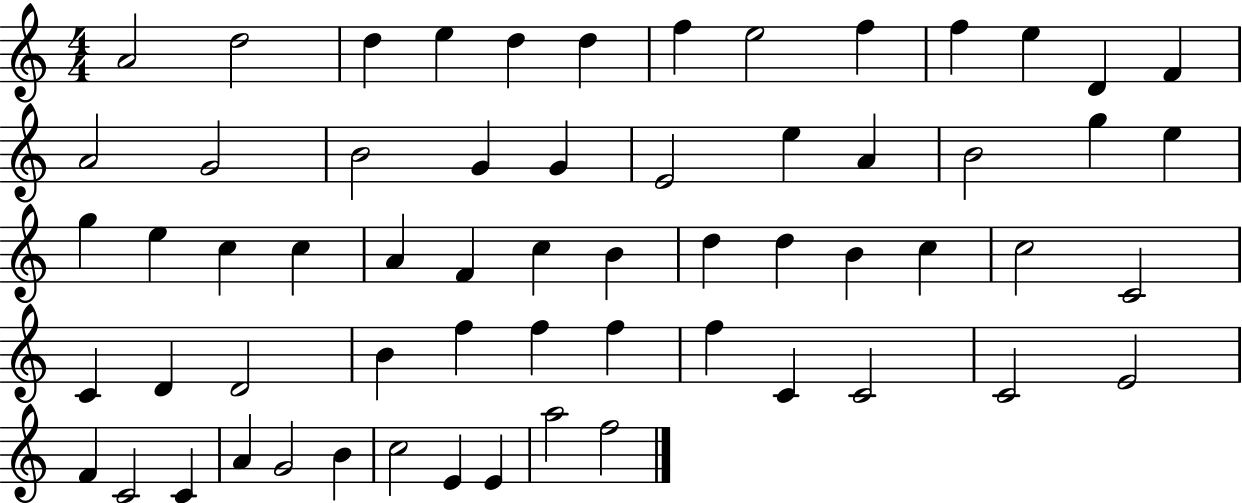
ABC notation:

X:1
T:
M:4/4
L:1/8
K:C
A4 d4 | d2 e2 d2 d2 | f2 e4 f2 | f2 e2 D2 F2 |
A4 G4 | B4 G2 G2 | E4 e2 A2 | B4 g2 e2 |
g2 e2 c2 c2 | A2 F2 c2 B2 | d2 d2 B2 c2 | c4 C4 |
C2 D2 D4 | B2 f2 f2 f2 | f2 C2 C4 | C4 E4 |
F2 C4 C2 | A2 G4 B2 | c4 E2 E2 | a4 f4 |]